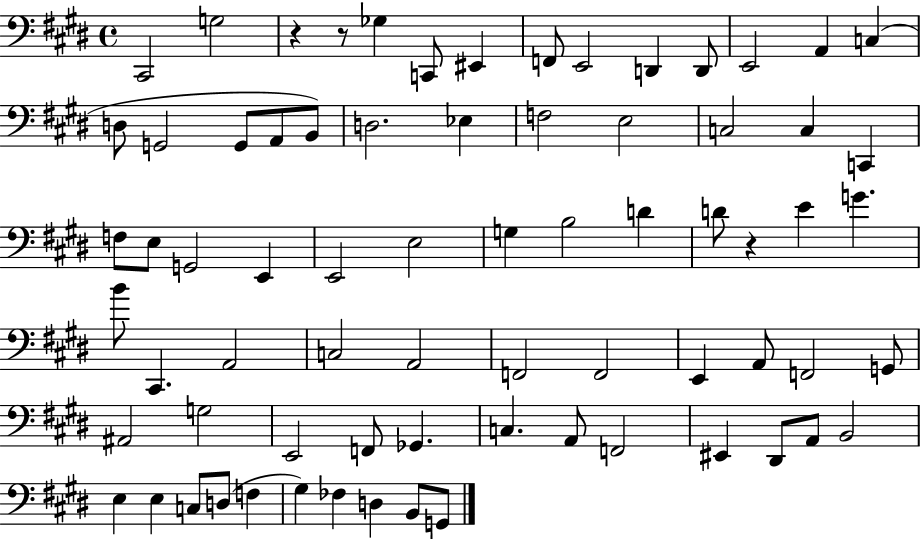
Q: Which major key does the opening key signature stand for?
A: E major